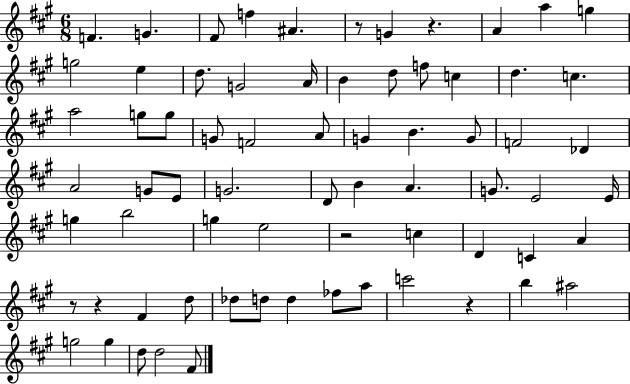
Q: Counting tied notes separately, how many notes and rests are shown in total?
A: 70